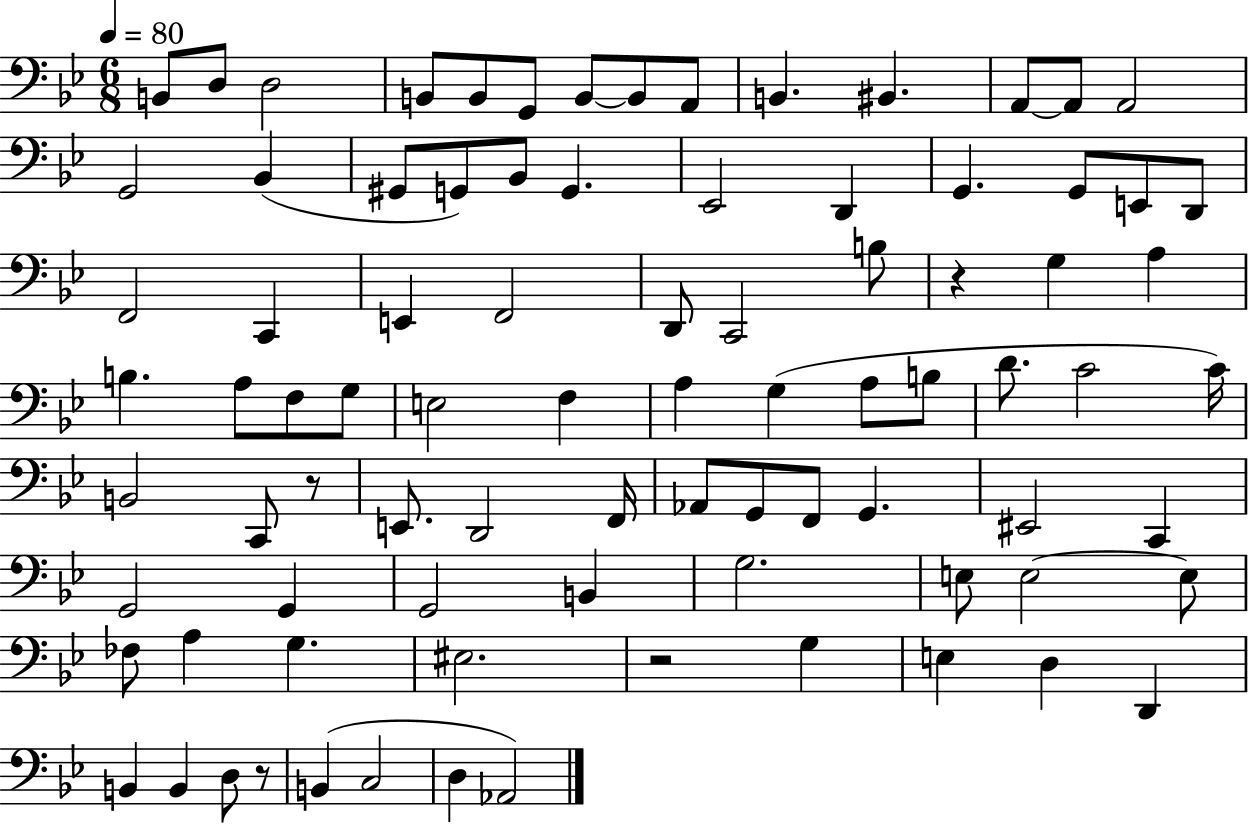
X:1
T:
M:6/8
L:1/8
Q:1/4=80
K:Bb clef=bass
=B,, D, D,4 | =B,, =B,, G,, =B,,- =B,, A,, | =B,,3 ^B,,3 | A,,- A,, A,,4 |
G,,4 (B,,2 | ^G,, =G,,) B,, =G,,3 | E,,4 D,,2 | G,,3 G,, =E,, D,, |
F,,4 C,,2 | =E,,2 F,,4 | D,, C,,4 =B, | z2 G,2 A,2 |
=B,3 A, F, G, | =E,4 F,2 | A,2 (G,2 A, =B, | D3/2 C4 C/2) |
=B,,4 C,, z | =E,,3/2 D,,4 F,,/2 | _A,, G,, F,, G,,3 | ^E,,4 C,,2 |
G,,4 G,,2 | G,,4 =B,,2 | G,6 | =E, =E,4- =E, |
_F, A,2 G,3 | ^E,6 | z4 G,2 | =E,2 D,2 D,,2 |
=B,,2 =B,,2 D, z | (=B,,2 C,4 | D,2 _A,,4) |]